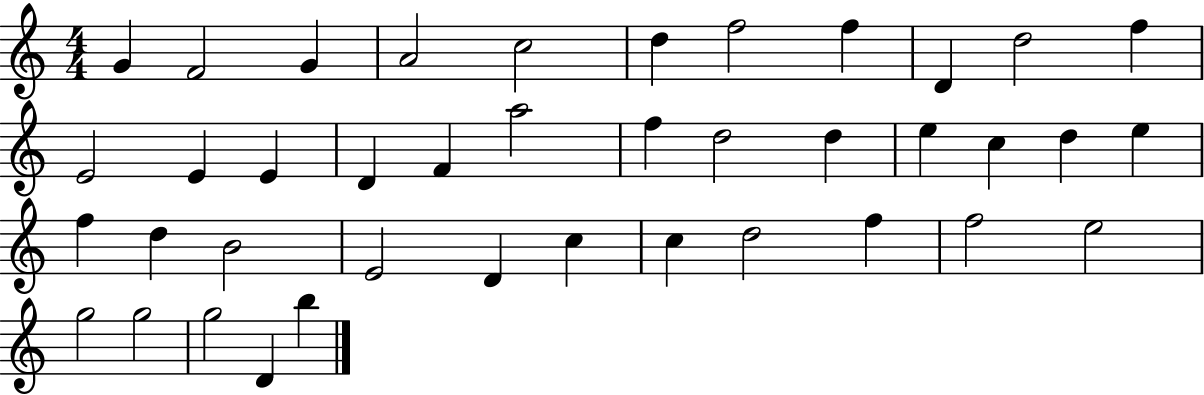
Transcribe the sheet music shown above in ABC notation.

X:1
T:
M:4/4
L:1/8
K:C
G2 F4 G2 | A4 c4 | d2 f4 f2 | D2 d4 f2 |
E4 E2 E2 | D2 F2 a4 | f2 d4 d2 | e2 c2 d2 e2 |
f2 d2 B4 | E4 D2 c2 | c2 d4 f2 | f4 e4 |
g4 g4 | g4 D2 b2 |]